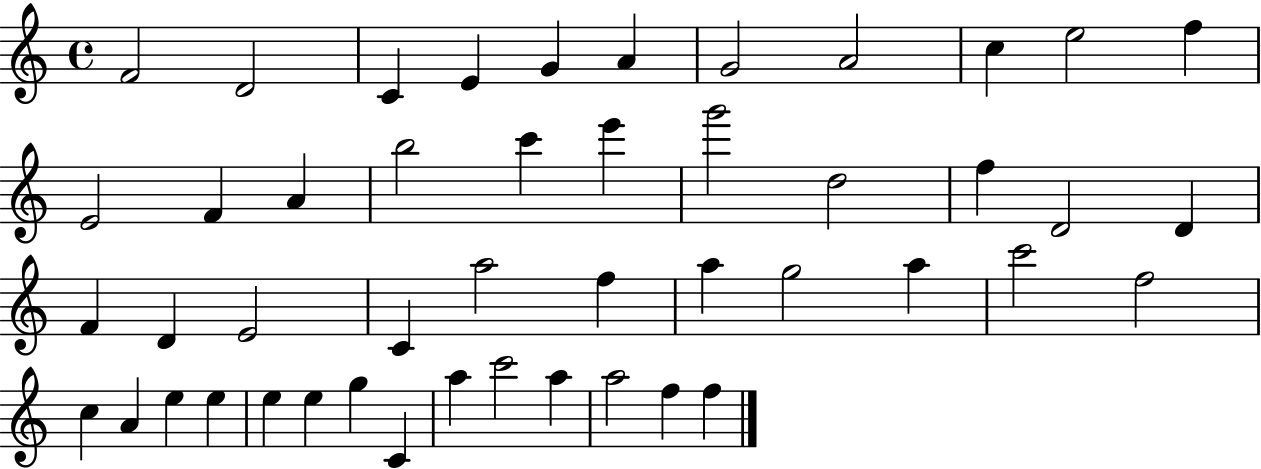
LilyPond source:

{
  \clef treble
  \time 4/4
  \defaultTimeSignature
  \key c \major
  f'2 d'2 | c'4 e'4 g'4 a'4 | g'2 a'2 | c''4 e''2 f''4 | \break e'2 f'4 a'4 | b''2 c'''4 e'''4 | g'''2 d''2 | f''4 d'2 d'4 | \break f'4 d'4 e'2 | c'4 a''2 f''4 | a''4 g''2 a''4 | c'''2 f''2 | \break c''4 a'4 e''4 e''4 | e''4 e''4 g''4 c'4 | a''4 c'''2 a''4 | a''2 f''4 f''4 | \break \bar "|."
}